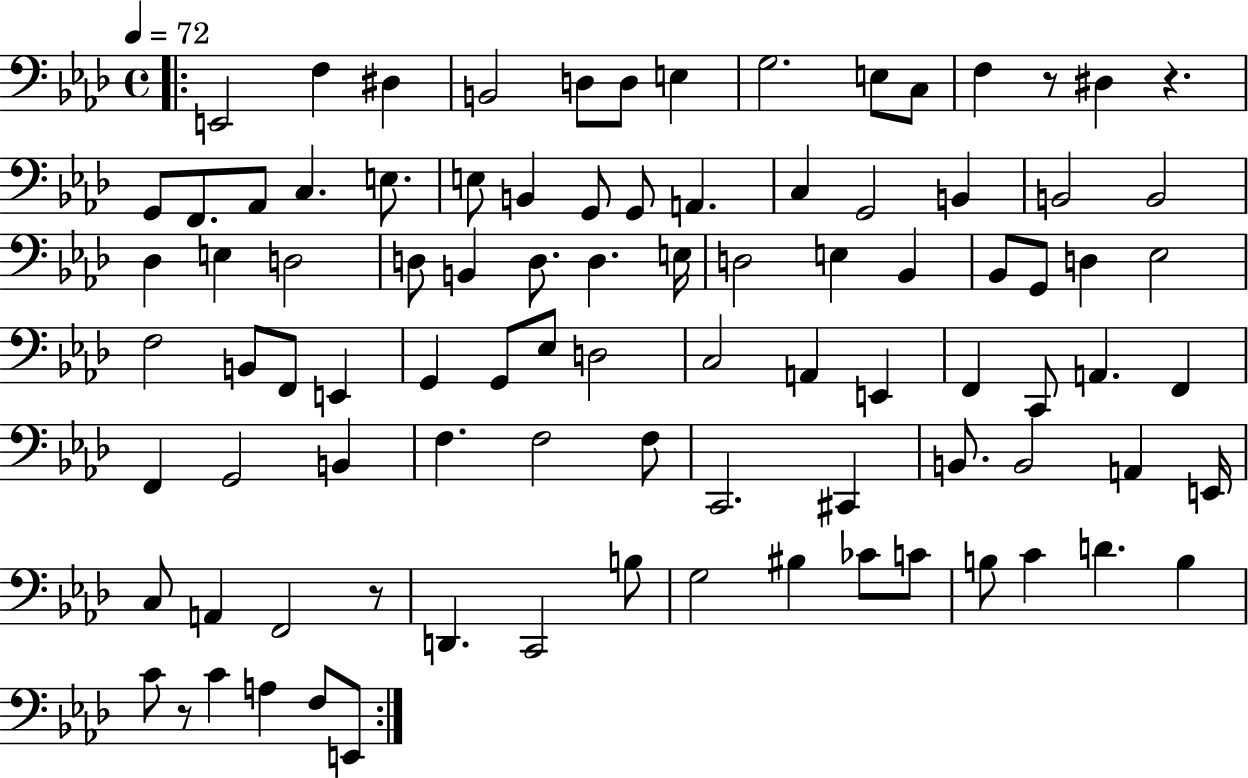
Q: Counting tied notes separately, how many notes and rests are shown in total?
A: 92